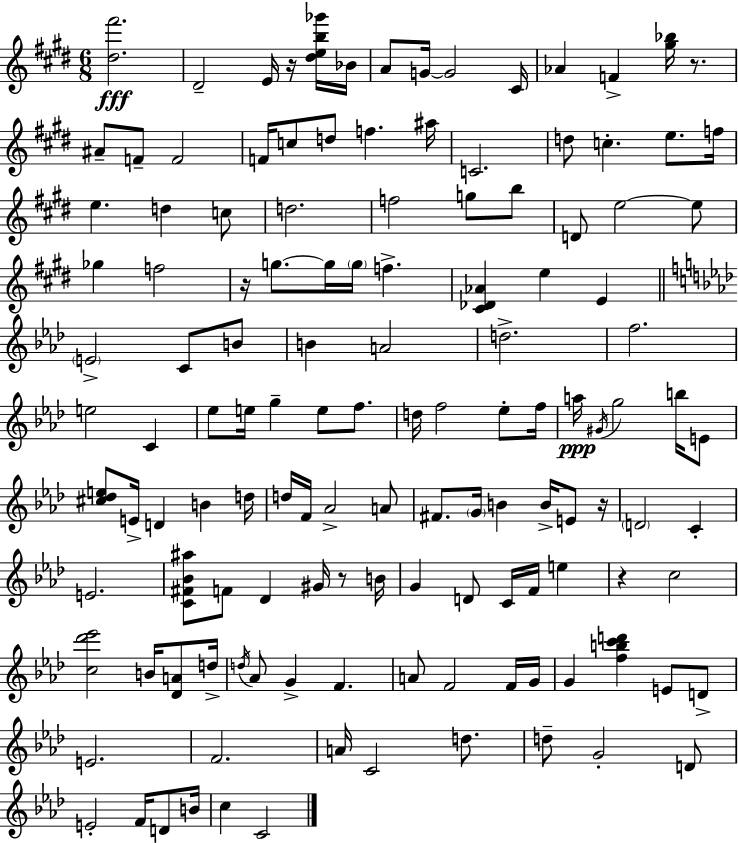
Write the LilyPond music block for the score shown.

{
  \clef treble
  \numericTimeSignature
  \time 6/8
  \key e \major
  <dis'' fis'''>2.\fff | dis'2-- e'16 r16 <dis'' e'' b'' ges'''>16 bes'16 | a'8 g'16~ g'2 cis'16 | aes'4 f'4-> <gis'' bes''>16 r8. | \break ais'8-- f'8-- f'2 | f'16 c''8 d''8 f''4. ais''16 | c'2. | d''8 c''4.-. e''8. f''16 | \break e''4. d''4 c''8 | d''2. | f''2 g''8 b''8 | d'8 e''2~ e''8 | \break ges''4 f''2 | r16 g''8.~ g''16 \parenthesize g''16 f''4.-> | <cis' des' aes'>4 e''4 e'4 | \bar "||" \break \key f \minor \parenthesize e'2-> c'8 b'8 | b'4 a'2 | d''2.-> | f''2. | \break e''2 c'4 | ees''8 e''16 g''4-- e''8 f''8. | d''16 f''2 ees''8-. f''16 | a''16\ppp \acciaccatura { gis'16 } g''2 b''16 e'8 | \break <cis'' des'' e''>8 e'16-> d'4 b'4 d''16 | d''16 f'16 aes'2-> a'8 | fis'8. \parenthesize g'16 b'4 b'16-> e'8 r16 | \parenthesize d'2 c'4-. | \break e'2. | <c' fis' bes' ais''>8 f'8 des'4 gis'16 r8 b'16 | g'4 d'8 c'16 f'16 e''4 | r4 c''2 | \break <c'' des''' ees'''>2 b'16 <des' a'>8 d''16-> | \acciaccatura { d''16 } aes'8 g'4-> f'4. | a'8 f'2 f'16 g'16 | g'4 <f'' b'' c''' d'''>4 e'8 d'8-> | \break e'2. | f'2. | a'16 c'2 d''8. | d''8-- g'2-. d'8 | \break e'2-. f'16 d'8 b'16 | c''4 c'2 | \bar "|."
}